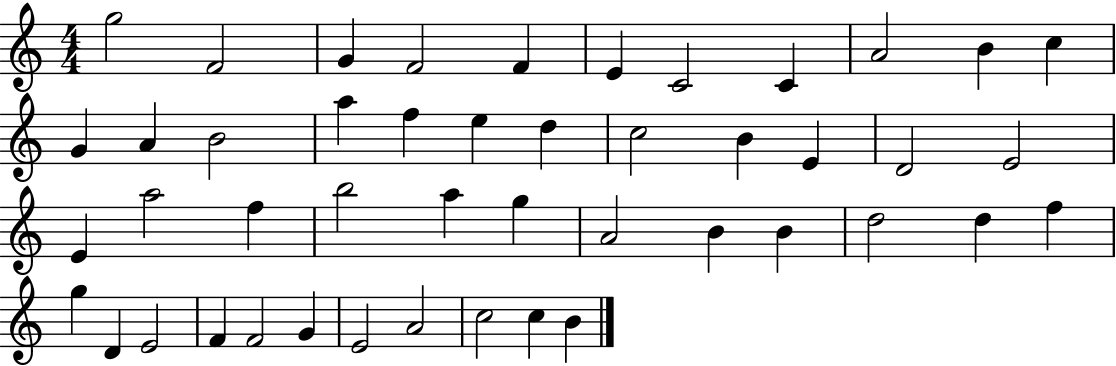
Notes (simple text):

G5/h F4/h G4/q F4/h F4/q E4/q C4/h C4/q A4/h B4/q C5/q G4/q A4/q B4/h A5/q F5/q E5/q D5/q C5/h B4/q E4/q D4/h E4/h E4/q A5/h F5/q B5/h A5/q G5/q A4/h B4/q B4/q D5/h D5/q F5/q G5/q D4/q E4/h F4/q F4/h G4/q E4/h A4/h C5/h C5/q B4/q